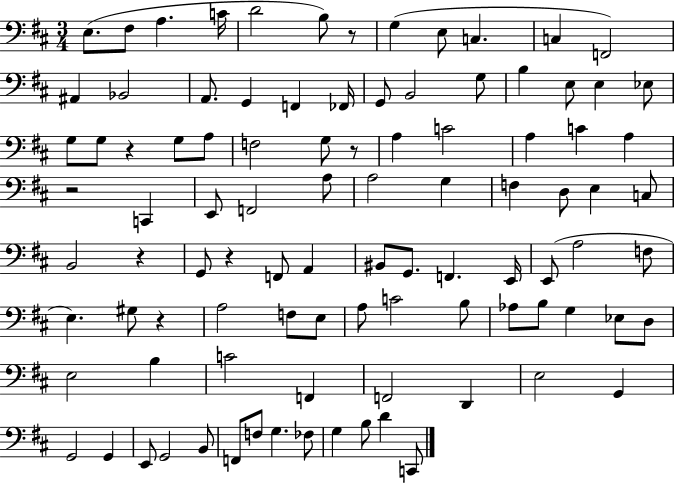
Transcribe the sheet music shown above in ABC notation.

X:1
T:
M:3/4
L:1/8
K:D clef=bass
(E,3/2 F, A,3 =C/2 | D4 B,) z | (G,2 E, =C,3 | =C,2 =F,,4) |
^A,,2 _B,,4 | A,,3/2 G,,2 =F,,2 _F,,/2 | G,, B,,4 G, | B,2 E, E,2 _E, |
G, G, z2 G, A, | =F,4 G, z | A,2 =C4 | A,2 =C2 A,2 |
z4 =C,,2 | E,, =F,,4 A, | A,4 G,2 | =F,2 D, E,2 =C, |
B,,4 z2 | G,, z2 =F,, A,,2 | ^B,, G,,3/2 =F,,3 E,,/2 | (E,, A,4 =F, |
E,3) ^G, z2 | A,4 =F, E, | A, =C4 B, | _A, B, G,2 _E, D, |
E,4 B,2 | =C4 =F,,2 | =F,,4 D,,2 | E,4 G,,2 |
G,,4 G,,2 | E,, G,,4 B,, | =F,, =F, G,3 _F, | G,2 B, D2 =C,, |]